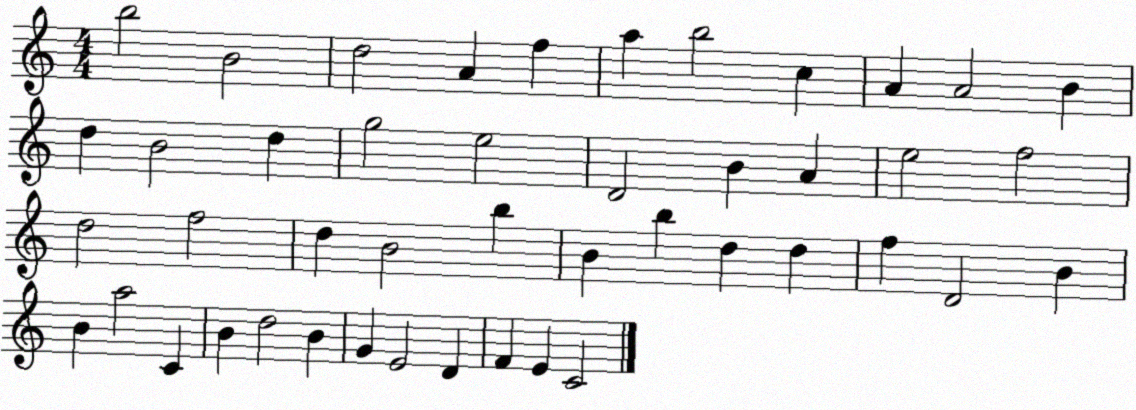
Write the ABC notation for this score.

X:1
T:
M:4/4
L:1/8
K:C
b4 B4 | d4 A2 f2 | a2 b4 c2 | A2 A4 B2 |
d2 B4 d2 | g4 e4 | D4 B2 A2 | e4 f4 |
d4 f4 | d2 B4 b2 | B2 b2 d2 d2 | f2 D4 B2 |
B2 a4 C2 | B2 d4 B2 | G2 E4 D2 | F2 E2 C4 |]